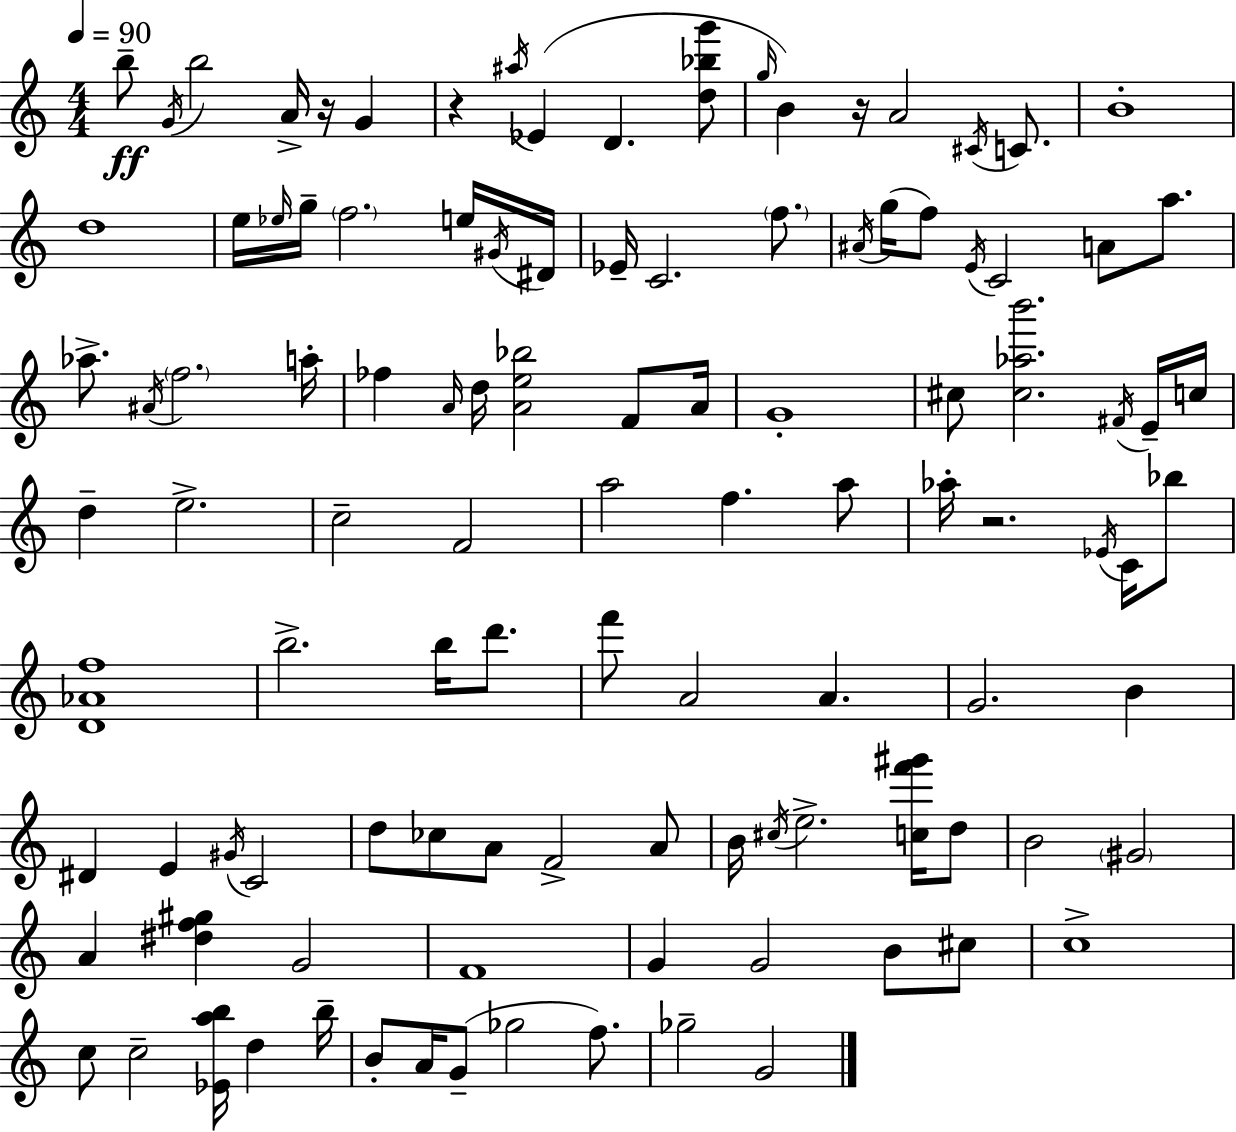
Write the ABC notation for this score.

X:1
T:
M:4/4
L:1/8
Q:1/4=90
K:C
!ff!!tenuto!b {/G/2} b4 !accent!A/2 z/2 G2 | z2 {/^a/2} (_E2 D3 [d_bg'] | {g/2} B2) z/2 A4 {/^C/2} =C3/2 | .B8 |
d8 | e/2 {_e/2} !tenuto!g/2 f6 =e/2 {/^G/2} ^D/2 | !tenuto!_E/2 C6 f3/2 | {/^A/2} (g/2 f) {/E/2} C4 =A =a3/2 |
!accent!_a3/2 {/^A/2} f6 .=a/2 | _f2 {A/2} d/2 [Ae_b]4 =F A/2 | .G8 | ^c [^c_ab']6 {/^F/2} !tenuto!E/2 =c/2 |
!tenuto!d2 !accent!e6 | !tenuto!c4 F4 | a4 f3 a | ._a/2 z6 {/_E/2} C/2 _b |
[D_Af]8 | !accent!b6 b/2 d'3/2 | f' A4 A3 | G6 B2 |
^D2 E2 {/^G/2} C4 | d _c A !accent!F4 A | B/2 {/^c/2} !accent!e6 [=cf'^g']/2 d | B4 ^G4 |
A2 [^df^g]2 =G4 | F8 | G2 G4 B ^c | !accent!c8 |
c !tenuto!c4 [_Eab]/2 d2 !tenuto!b/2 | .B A/2 (!tenuto!G _g4 f3/2) | !tenuto!_g4 =G4 |]